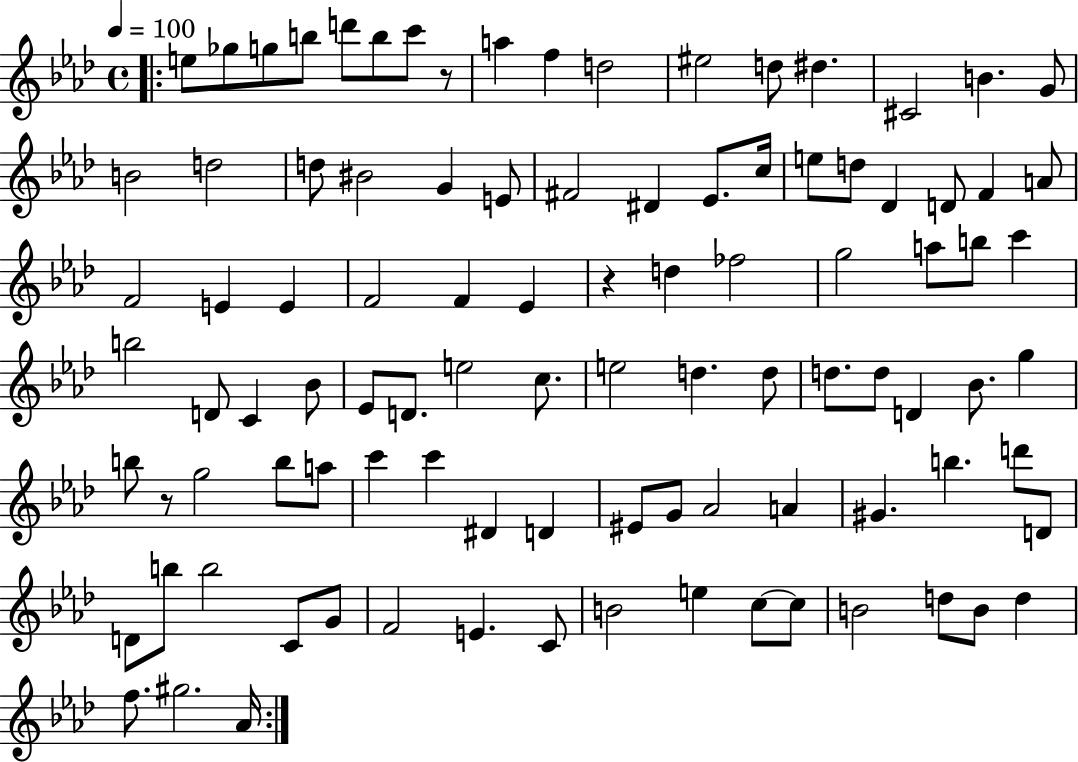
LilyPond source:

{
  \clef treble
  \time 4/4
  \defaultTimeSignature
  \key aes \major
  \tempo 4 = 100
  \repeat volta 2 { \bar ".|:" e''8 ges''8 g''8 b''8 d'''8 b''8 c'''8 r8 | a''4 f''4 d''2 | eis''2 d''8 dis''4. | cis'2 b'4. g'8 | \break b'2 d''2 | d''8 bis'2 g'4 e'8 | fis'2 dis'4 ees'8. c''16 | e''8 d''8 des'4 d'8 f'4 a'8 | \break f'2 e'4 e'4 | f'2 f'4 ees'4 | r4 d''4 fes''2 | g''2 a''8 b''8 c'''4 | \break b''2 d'8 c'4 bes'8 | ees'8 d'8. e''2 c''8. | e''2 d''4. d''8 | d''8. d''8 d'4 bes'8. g''4 | \break b''8 r8 g''2 b''8 a''8 | c'''4 c'''4 dis'4 d'4 | eis'8 g'8 aes'2 a'4 | gis'4. b''4. d'''8 d'8 | \break d'8 b''8 b''2 c'8 g'8 | f'2 e'4. c'8 | b'2 e''4 c''8~ c''8 | b'2 d''8 b'8 d''4 | \break f''8. gis''2. aes'16 | }
}